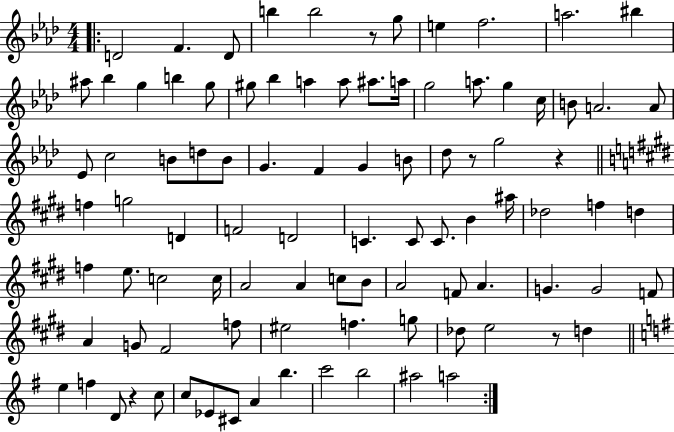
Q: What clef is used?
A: treble